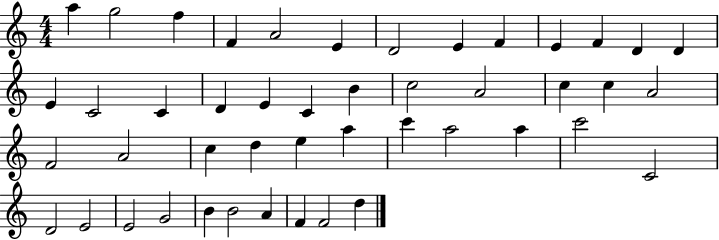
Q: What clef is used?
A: treble